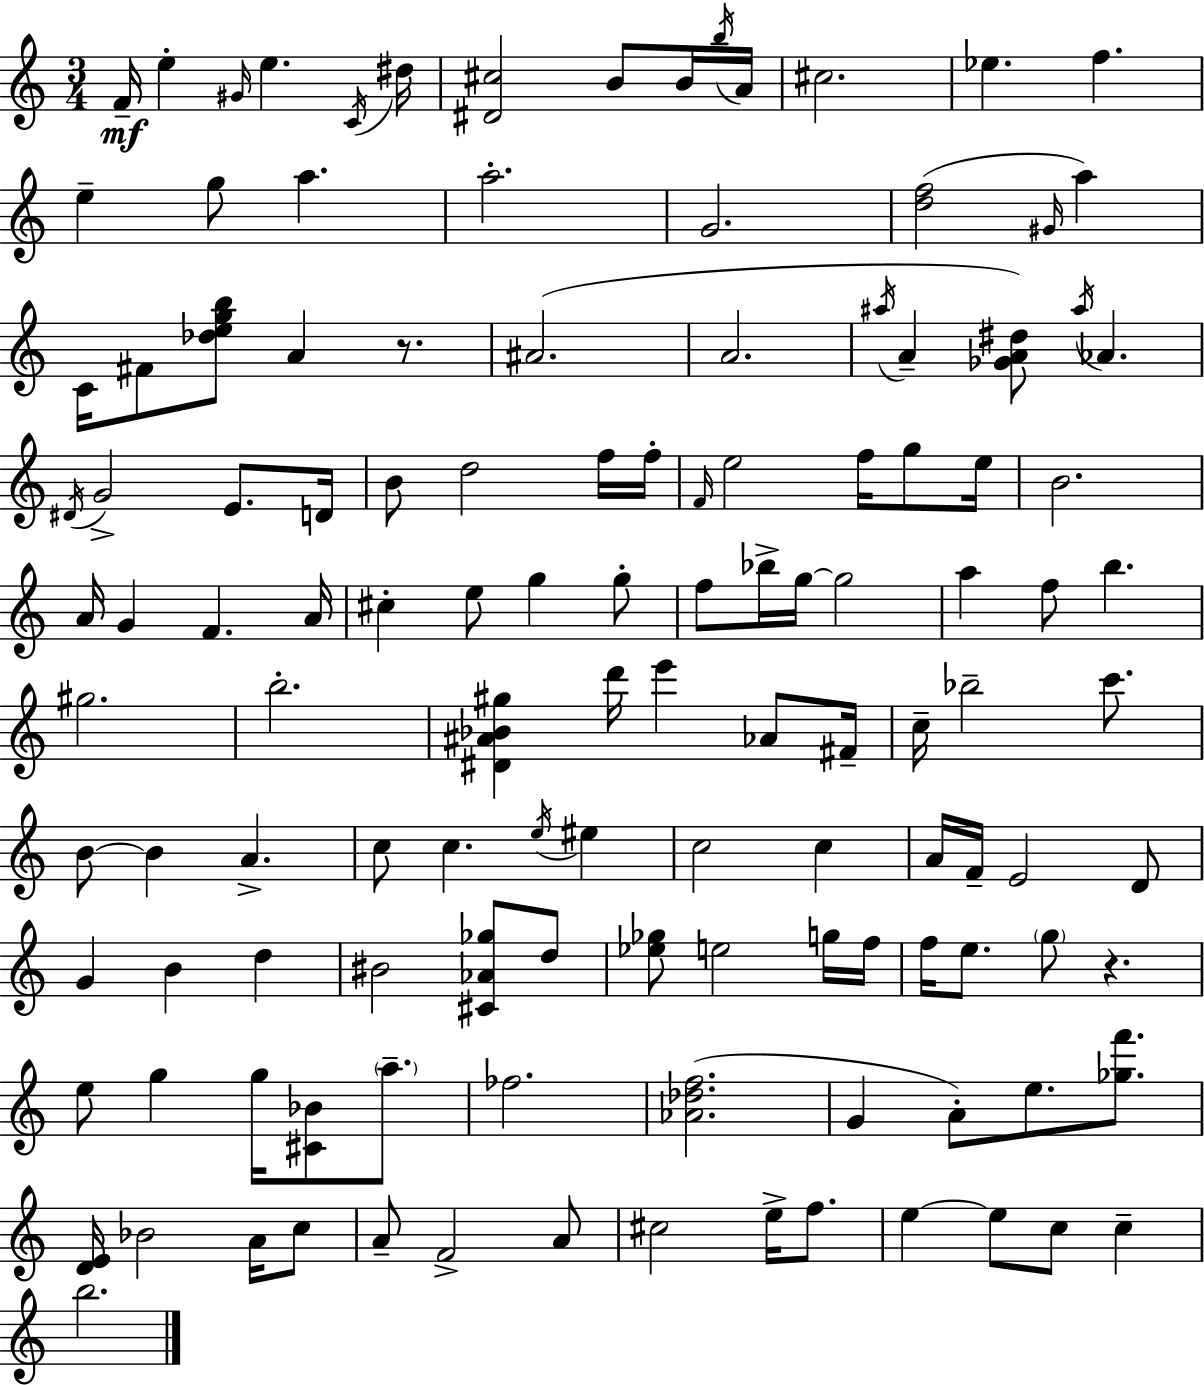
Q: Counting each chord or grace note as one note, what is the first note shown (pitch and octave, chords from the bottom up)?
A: F4